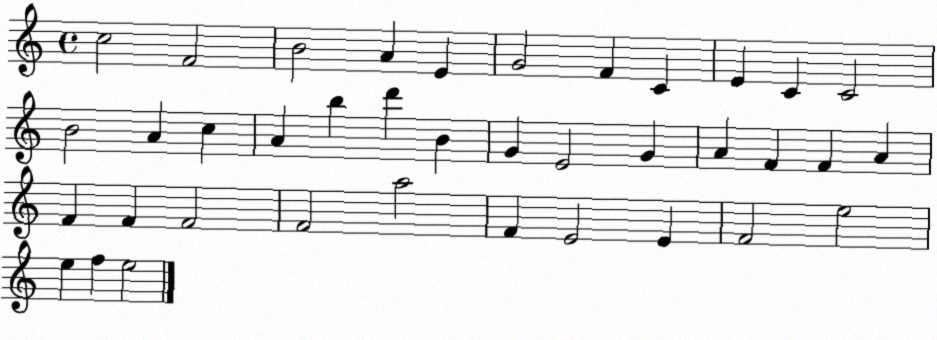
X:1
T:
M:C
L:1/8
K:C
c4 F4 | B4 A2 E2 | G4 F2 C2 | E2 C2 C4 |
B4 A2 c2 | A2 b2 d'2 B2 | G2 E4 G2 | A2 F2 F2 A2 |
F2 F2 F4 | F4 a4 | F2 E4 E2 | F4 e4 |
e2 f2 e4 |]